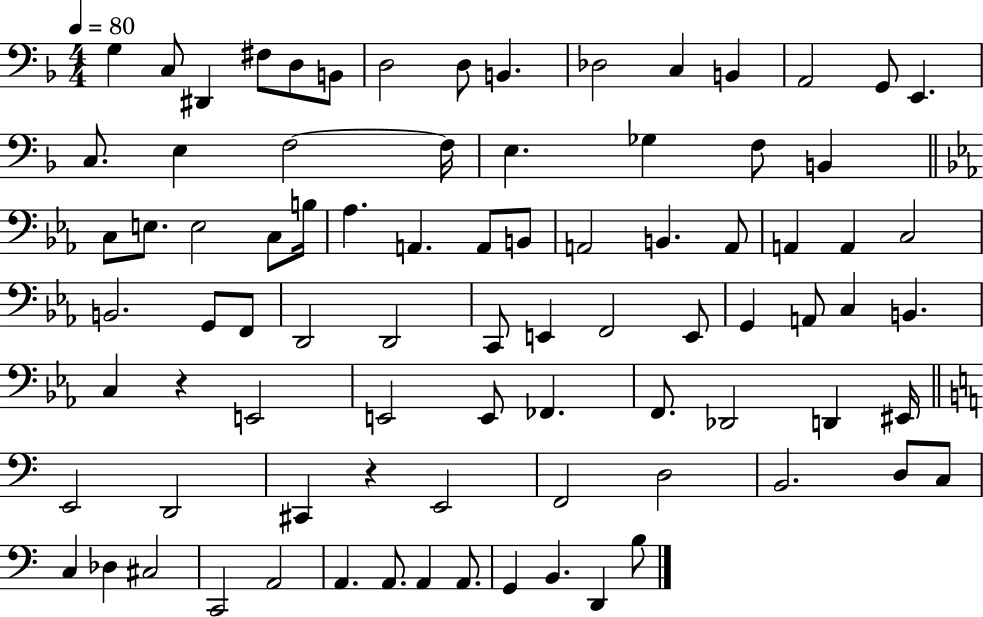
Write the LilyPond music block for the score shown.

{
  \clef bass
  \numericTimeSignature
  \time 4/4
  \key f \major
  \tempo 4 = 80
  g4 c8 dis,4 fis8 d8 b,8 | d2 d8 b,4. | des2 c4 b,4 | a,2 g,8 e,4. | \break c8. e4 f2~ f16 | e4. ges4 f8 b,4 | \bar "||" \break \key ees \major c8 e8. e2 c8 b16 | aes4. a,4. a,8 b,8 | a,2 b,4. a,8 | a,4 a,4 c2 | \break b,2. g,8 f,8 | d,2 d,2 | c,8 e,4 f,2 e,8 | g,4 a,8 c4 b,4. | \break c4 r4 e,2 | e,2 e,8 fes,4. | f,8. des,2 d,4 eis,16 | \bar "||" \break \key c \major e,2 d,2 | cis,4 r4 e,2 | f,2 d2 | b,2. d8 c8 | \break c4 des4 cis2 | c,2 a,2 | a,4. a,8. a,4 a,8. | g,4 b,4. d,4 b8 | \break \bar "|."
}